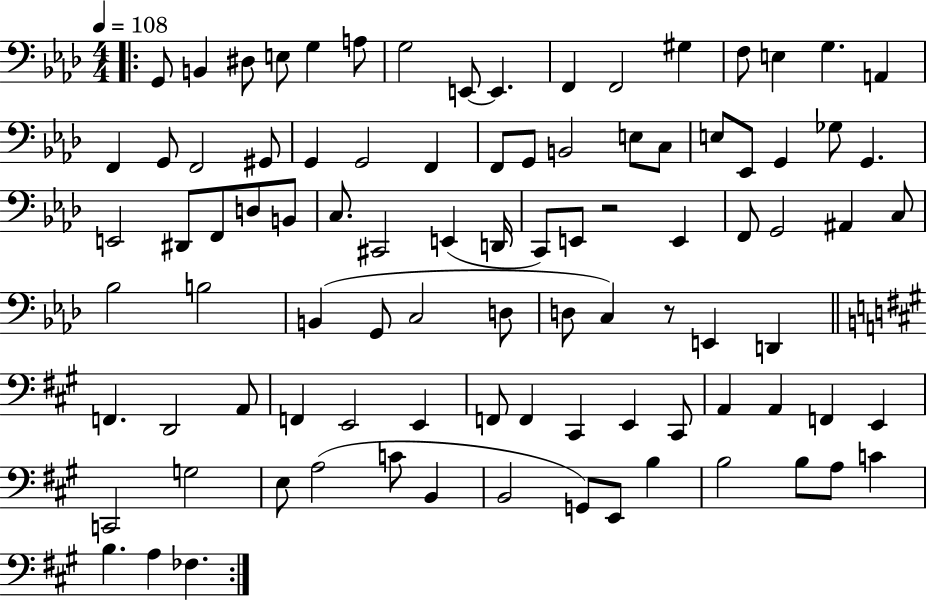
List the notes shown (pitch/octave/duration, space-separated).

G2/e B2/q D#3/e E3/e G3/q A3/e G3/h E2/e E2/q. F2/q F2/h G#3/q F3/e E3/q G3/q. A2/q F2/q G2/e F2/h G#2/e G2/q G2/h F2/q F2/e G2/e B2/h E3/e C3/e E3/e Eb2/e G2/q Gb3/e G2/q. E2/h D#2/e F2/e D3/e B2/e C3/e. C#2/h E2/q D2/s C2/e E2/e R/h E2/q F2/e G2/h A#2/q C3/e Bb3/h B3/h B2/q G2/e C3/h D3/e D3/e C3/q R/e E2/q D2/q F2/q. D2/h A2/e F2/q E2/h E2/q F2/e F2/q C#2/q E2/q C#2/e A2/q A2/q F2/q E2/q C2/h G3/h E3/e A3/h C4/e B2/q B2/h G2/e E2/e B3/q B3/h B3/e A3/e C4/q B3/q. A3/q Fb3/q.